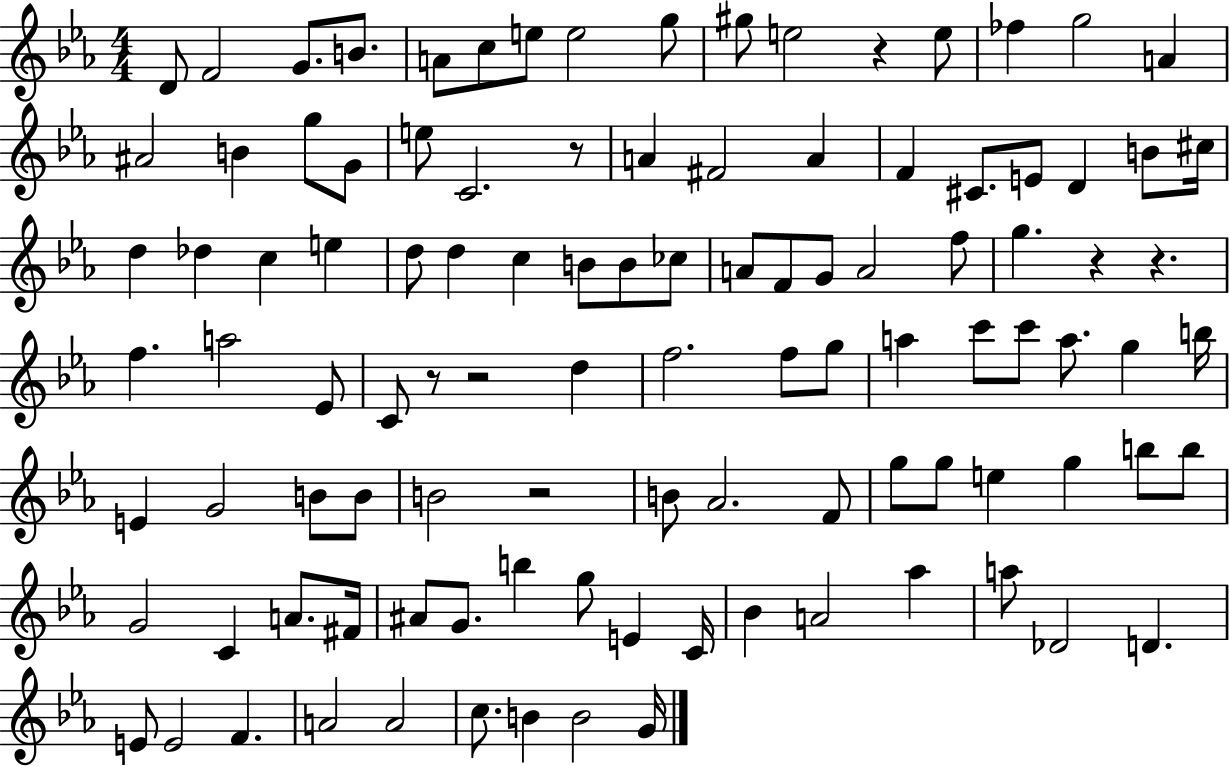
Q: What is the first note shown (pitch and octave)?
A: D4